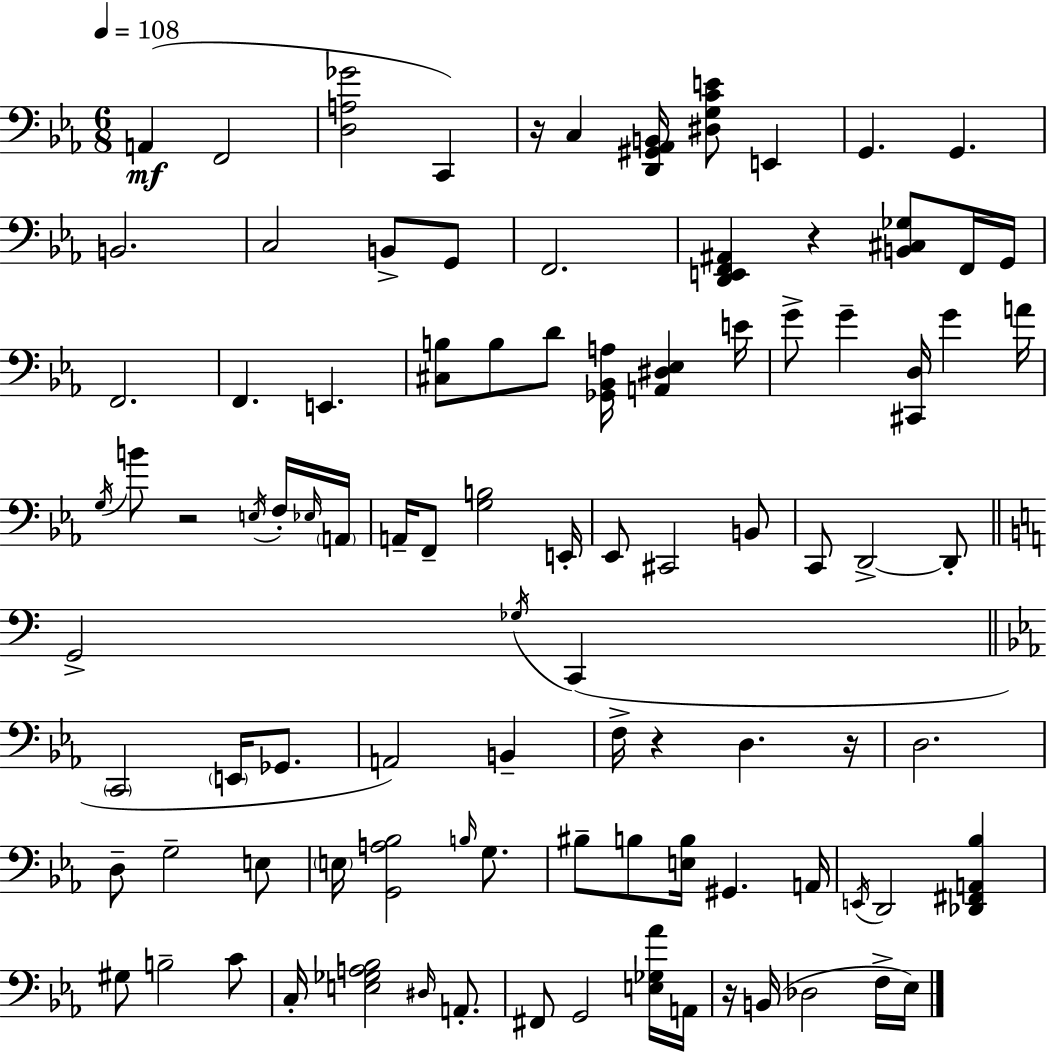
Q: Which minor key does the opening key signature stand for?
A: C minor